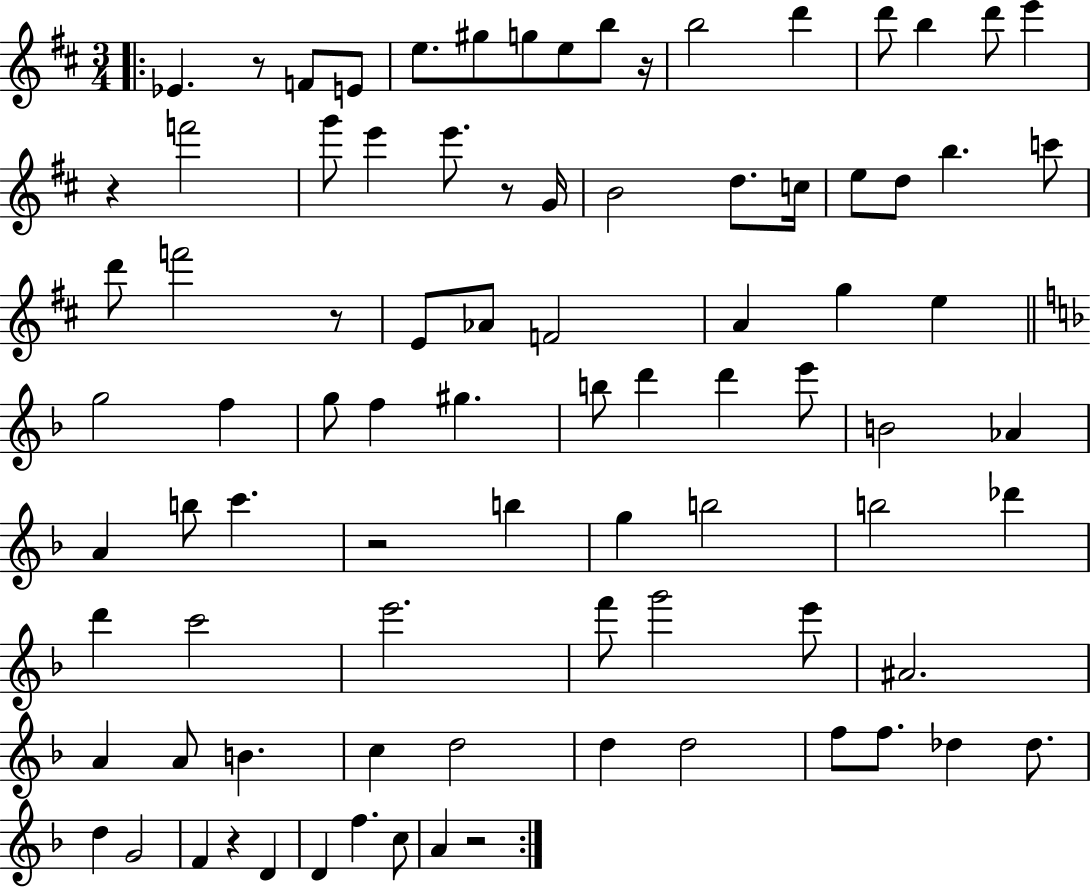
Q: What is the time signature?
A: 3/4